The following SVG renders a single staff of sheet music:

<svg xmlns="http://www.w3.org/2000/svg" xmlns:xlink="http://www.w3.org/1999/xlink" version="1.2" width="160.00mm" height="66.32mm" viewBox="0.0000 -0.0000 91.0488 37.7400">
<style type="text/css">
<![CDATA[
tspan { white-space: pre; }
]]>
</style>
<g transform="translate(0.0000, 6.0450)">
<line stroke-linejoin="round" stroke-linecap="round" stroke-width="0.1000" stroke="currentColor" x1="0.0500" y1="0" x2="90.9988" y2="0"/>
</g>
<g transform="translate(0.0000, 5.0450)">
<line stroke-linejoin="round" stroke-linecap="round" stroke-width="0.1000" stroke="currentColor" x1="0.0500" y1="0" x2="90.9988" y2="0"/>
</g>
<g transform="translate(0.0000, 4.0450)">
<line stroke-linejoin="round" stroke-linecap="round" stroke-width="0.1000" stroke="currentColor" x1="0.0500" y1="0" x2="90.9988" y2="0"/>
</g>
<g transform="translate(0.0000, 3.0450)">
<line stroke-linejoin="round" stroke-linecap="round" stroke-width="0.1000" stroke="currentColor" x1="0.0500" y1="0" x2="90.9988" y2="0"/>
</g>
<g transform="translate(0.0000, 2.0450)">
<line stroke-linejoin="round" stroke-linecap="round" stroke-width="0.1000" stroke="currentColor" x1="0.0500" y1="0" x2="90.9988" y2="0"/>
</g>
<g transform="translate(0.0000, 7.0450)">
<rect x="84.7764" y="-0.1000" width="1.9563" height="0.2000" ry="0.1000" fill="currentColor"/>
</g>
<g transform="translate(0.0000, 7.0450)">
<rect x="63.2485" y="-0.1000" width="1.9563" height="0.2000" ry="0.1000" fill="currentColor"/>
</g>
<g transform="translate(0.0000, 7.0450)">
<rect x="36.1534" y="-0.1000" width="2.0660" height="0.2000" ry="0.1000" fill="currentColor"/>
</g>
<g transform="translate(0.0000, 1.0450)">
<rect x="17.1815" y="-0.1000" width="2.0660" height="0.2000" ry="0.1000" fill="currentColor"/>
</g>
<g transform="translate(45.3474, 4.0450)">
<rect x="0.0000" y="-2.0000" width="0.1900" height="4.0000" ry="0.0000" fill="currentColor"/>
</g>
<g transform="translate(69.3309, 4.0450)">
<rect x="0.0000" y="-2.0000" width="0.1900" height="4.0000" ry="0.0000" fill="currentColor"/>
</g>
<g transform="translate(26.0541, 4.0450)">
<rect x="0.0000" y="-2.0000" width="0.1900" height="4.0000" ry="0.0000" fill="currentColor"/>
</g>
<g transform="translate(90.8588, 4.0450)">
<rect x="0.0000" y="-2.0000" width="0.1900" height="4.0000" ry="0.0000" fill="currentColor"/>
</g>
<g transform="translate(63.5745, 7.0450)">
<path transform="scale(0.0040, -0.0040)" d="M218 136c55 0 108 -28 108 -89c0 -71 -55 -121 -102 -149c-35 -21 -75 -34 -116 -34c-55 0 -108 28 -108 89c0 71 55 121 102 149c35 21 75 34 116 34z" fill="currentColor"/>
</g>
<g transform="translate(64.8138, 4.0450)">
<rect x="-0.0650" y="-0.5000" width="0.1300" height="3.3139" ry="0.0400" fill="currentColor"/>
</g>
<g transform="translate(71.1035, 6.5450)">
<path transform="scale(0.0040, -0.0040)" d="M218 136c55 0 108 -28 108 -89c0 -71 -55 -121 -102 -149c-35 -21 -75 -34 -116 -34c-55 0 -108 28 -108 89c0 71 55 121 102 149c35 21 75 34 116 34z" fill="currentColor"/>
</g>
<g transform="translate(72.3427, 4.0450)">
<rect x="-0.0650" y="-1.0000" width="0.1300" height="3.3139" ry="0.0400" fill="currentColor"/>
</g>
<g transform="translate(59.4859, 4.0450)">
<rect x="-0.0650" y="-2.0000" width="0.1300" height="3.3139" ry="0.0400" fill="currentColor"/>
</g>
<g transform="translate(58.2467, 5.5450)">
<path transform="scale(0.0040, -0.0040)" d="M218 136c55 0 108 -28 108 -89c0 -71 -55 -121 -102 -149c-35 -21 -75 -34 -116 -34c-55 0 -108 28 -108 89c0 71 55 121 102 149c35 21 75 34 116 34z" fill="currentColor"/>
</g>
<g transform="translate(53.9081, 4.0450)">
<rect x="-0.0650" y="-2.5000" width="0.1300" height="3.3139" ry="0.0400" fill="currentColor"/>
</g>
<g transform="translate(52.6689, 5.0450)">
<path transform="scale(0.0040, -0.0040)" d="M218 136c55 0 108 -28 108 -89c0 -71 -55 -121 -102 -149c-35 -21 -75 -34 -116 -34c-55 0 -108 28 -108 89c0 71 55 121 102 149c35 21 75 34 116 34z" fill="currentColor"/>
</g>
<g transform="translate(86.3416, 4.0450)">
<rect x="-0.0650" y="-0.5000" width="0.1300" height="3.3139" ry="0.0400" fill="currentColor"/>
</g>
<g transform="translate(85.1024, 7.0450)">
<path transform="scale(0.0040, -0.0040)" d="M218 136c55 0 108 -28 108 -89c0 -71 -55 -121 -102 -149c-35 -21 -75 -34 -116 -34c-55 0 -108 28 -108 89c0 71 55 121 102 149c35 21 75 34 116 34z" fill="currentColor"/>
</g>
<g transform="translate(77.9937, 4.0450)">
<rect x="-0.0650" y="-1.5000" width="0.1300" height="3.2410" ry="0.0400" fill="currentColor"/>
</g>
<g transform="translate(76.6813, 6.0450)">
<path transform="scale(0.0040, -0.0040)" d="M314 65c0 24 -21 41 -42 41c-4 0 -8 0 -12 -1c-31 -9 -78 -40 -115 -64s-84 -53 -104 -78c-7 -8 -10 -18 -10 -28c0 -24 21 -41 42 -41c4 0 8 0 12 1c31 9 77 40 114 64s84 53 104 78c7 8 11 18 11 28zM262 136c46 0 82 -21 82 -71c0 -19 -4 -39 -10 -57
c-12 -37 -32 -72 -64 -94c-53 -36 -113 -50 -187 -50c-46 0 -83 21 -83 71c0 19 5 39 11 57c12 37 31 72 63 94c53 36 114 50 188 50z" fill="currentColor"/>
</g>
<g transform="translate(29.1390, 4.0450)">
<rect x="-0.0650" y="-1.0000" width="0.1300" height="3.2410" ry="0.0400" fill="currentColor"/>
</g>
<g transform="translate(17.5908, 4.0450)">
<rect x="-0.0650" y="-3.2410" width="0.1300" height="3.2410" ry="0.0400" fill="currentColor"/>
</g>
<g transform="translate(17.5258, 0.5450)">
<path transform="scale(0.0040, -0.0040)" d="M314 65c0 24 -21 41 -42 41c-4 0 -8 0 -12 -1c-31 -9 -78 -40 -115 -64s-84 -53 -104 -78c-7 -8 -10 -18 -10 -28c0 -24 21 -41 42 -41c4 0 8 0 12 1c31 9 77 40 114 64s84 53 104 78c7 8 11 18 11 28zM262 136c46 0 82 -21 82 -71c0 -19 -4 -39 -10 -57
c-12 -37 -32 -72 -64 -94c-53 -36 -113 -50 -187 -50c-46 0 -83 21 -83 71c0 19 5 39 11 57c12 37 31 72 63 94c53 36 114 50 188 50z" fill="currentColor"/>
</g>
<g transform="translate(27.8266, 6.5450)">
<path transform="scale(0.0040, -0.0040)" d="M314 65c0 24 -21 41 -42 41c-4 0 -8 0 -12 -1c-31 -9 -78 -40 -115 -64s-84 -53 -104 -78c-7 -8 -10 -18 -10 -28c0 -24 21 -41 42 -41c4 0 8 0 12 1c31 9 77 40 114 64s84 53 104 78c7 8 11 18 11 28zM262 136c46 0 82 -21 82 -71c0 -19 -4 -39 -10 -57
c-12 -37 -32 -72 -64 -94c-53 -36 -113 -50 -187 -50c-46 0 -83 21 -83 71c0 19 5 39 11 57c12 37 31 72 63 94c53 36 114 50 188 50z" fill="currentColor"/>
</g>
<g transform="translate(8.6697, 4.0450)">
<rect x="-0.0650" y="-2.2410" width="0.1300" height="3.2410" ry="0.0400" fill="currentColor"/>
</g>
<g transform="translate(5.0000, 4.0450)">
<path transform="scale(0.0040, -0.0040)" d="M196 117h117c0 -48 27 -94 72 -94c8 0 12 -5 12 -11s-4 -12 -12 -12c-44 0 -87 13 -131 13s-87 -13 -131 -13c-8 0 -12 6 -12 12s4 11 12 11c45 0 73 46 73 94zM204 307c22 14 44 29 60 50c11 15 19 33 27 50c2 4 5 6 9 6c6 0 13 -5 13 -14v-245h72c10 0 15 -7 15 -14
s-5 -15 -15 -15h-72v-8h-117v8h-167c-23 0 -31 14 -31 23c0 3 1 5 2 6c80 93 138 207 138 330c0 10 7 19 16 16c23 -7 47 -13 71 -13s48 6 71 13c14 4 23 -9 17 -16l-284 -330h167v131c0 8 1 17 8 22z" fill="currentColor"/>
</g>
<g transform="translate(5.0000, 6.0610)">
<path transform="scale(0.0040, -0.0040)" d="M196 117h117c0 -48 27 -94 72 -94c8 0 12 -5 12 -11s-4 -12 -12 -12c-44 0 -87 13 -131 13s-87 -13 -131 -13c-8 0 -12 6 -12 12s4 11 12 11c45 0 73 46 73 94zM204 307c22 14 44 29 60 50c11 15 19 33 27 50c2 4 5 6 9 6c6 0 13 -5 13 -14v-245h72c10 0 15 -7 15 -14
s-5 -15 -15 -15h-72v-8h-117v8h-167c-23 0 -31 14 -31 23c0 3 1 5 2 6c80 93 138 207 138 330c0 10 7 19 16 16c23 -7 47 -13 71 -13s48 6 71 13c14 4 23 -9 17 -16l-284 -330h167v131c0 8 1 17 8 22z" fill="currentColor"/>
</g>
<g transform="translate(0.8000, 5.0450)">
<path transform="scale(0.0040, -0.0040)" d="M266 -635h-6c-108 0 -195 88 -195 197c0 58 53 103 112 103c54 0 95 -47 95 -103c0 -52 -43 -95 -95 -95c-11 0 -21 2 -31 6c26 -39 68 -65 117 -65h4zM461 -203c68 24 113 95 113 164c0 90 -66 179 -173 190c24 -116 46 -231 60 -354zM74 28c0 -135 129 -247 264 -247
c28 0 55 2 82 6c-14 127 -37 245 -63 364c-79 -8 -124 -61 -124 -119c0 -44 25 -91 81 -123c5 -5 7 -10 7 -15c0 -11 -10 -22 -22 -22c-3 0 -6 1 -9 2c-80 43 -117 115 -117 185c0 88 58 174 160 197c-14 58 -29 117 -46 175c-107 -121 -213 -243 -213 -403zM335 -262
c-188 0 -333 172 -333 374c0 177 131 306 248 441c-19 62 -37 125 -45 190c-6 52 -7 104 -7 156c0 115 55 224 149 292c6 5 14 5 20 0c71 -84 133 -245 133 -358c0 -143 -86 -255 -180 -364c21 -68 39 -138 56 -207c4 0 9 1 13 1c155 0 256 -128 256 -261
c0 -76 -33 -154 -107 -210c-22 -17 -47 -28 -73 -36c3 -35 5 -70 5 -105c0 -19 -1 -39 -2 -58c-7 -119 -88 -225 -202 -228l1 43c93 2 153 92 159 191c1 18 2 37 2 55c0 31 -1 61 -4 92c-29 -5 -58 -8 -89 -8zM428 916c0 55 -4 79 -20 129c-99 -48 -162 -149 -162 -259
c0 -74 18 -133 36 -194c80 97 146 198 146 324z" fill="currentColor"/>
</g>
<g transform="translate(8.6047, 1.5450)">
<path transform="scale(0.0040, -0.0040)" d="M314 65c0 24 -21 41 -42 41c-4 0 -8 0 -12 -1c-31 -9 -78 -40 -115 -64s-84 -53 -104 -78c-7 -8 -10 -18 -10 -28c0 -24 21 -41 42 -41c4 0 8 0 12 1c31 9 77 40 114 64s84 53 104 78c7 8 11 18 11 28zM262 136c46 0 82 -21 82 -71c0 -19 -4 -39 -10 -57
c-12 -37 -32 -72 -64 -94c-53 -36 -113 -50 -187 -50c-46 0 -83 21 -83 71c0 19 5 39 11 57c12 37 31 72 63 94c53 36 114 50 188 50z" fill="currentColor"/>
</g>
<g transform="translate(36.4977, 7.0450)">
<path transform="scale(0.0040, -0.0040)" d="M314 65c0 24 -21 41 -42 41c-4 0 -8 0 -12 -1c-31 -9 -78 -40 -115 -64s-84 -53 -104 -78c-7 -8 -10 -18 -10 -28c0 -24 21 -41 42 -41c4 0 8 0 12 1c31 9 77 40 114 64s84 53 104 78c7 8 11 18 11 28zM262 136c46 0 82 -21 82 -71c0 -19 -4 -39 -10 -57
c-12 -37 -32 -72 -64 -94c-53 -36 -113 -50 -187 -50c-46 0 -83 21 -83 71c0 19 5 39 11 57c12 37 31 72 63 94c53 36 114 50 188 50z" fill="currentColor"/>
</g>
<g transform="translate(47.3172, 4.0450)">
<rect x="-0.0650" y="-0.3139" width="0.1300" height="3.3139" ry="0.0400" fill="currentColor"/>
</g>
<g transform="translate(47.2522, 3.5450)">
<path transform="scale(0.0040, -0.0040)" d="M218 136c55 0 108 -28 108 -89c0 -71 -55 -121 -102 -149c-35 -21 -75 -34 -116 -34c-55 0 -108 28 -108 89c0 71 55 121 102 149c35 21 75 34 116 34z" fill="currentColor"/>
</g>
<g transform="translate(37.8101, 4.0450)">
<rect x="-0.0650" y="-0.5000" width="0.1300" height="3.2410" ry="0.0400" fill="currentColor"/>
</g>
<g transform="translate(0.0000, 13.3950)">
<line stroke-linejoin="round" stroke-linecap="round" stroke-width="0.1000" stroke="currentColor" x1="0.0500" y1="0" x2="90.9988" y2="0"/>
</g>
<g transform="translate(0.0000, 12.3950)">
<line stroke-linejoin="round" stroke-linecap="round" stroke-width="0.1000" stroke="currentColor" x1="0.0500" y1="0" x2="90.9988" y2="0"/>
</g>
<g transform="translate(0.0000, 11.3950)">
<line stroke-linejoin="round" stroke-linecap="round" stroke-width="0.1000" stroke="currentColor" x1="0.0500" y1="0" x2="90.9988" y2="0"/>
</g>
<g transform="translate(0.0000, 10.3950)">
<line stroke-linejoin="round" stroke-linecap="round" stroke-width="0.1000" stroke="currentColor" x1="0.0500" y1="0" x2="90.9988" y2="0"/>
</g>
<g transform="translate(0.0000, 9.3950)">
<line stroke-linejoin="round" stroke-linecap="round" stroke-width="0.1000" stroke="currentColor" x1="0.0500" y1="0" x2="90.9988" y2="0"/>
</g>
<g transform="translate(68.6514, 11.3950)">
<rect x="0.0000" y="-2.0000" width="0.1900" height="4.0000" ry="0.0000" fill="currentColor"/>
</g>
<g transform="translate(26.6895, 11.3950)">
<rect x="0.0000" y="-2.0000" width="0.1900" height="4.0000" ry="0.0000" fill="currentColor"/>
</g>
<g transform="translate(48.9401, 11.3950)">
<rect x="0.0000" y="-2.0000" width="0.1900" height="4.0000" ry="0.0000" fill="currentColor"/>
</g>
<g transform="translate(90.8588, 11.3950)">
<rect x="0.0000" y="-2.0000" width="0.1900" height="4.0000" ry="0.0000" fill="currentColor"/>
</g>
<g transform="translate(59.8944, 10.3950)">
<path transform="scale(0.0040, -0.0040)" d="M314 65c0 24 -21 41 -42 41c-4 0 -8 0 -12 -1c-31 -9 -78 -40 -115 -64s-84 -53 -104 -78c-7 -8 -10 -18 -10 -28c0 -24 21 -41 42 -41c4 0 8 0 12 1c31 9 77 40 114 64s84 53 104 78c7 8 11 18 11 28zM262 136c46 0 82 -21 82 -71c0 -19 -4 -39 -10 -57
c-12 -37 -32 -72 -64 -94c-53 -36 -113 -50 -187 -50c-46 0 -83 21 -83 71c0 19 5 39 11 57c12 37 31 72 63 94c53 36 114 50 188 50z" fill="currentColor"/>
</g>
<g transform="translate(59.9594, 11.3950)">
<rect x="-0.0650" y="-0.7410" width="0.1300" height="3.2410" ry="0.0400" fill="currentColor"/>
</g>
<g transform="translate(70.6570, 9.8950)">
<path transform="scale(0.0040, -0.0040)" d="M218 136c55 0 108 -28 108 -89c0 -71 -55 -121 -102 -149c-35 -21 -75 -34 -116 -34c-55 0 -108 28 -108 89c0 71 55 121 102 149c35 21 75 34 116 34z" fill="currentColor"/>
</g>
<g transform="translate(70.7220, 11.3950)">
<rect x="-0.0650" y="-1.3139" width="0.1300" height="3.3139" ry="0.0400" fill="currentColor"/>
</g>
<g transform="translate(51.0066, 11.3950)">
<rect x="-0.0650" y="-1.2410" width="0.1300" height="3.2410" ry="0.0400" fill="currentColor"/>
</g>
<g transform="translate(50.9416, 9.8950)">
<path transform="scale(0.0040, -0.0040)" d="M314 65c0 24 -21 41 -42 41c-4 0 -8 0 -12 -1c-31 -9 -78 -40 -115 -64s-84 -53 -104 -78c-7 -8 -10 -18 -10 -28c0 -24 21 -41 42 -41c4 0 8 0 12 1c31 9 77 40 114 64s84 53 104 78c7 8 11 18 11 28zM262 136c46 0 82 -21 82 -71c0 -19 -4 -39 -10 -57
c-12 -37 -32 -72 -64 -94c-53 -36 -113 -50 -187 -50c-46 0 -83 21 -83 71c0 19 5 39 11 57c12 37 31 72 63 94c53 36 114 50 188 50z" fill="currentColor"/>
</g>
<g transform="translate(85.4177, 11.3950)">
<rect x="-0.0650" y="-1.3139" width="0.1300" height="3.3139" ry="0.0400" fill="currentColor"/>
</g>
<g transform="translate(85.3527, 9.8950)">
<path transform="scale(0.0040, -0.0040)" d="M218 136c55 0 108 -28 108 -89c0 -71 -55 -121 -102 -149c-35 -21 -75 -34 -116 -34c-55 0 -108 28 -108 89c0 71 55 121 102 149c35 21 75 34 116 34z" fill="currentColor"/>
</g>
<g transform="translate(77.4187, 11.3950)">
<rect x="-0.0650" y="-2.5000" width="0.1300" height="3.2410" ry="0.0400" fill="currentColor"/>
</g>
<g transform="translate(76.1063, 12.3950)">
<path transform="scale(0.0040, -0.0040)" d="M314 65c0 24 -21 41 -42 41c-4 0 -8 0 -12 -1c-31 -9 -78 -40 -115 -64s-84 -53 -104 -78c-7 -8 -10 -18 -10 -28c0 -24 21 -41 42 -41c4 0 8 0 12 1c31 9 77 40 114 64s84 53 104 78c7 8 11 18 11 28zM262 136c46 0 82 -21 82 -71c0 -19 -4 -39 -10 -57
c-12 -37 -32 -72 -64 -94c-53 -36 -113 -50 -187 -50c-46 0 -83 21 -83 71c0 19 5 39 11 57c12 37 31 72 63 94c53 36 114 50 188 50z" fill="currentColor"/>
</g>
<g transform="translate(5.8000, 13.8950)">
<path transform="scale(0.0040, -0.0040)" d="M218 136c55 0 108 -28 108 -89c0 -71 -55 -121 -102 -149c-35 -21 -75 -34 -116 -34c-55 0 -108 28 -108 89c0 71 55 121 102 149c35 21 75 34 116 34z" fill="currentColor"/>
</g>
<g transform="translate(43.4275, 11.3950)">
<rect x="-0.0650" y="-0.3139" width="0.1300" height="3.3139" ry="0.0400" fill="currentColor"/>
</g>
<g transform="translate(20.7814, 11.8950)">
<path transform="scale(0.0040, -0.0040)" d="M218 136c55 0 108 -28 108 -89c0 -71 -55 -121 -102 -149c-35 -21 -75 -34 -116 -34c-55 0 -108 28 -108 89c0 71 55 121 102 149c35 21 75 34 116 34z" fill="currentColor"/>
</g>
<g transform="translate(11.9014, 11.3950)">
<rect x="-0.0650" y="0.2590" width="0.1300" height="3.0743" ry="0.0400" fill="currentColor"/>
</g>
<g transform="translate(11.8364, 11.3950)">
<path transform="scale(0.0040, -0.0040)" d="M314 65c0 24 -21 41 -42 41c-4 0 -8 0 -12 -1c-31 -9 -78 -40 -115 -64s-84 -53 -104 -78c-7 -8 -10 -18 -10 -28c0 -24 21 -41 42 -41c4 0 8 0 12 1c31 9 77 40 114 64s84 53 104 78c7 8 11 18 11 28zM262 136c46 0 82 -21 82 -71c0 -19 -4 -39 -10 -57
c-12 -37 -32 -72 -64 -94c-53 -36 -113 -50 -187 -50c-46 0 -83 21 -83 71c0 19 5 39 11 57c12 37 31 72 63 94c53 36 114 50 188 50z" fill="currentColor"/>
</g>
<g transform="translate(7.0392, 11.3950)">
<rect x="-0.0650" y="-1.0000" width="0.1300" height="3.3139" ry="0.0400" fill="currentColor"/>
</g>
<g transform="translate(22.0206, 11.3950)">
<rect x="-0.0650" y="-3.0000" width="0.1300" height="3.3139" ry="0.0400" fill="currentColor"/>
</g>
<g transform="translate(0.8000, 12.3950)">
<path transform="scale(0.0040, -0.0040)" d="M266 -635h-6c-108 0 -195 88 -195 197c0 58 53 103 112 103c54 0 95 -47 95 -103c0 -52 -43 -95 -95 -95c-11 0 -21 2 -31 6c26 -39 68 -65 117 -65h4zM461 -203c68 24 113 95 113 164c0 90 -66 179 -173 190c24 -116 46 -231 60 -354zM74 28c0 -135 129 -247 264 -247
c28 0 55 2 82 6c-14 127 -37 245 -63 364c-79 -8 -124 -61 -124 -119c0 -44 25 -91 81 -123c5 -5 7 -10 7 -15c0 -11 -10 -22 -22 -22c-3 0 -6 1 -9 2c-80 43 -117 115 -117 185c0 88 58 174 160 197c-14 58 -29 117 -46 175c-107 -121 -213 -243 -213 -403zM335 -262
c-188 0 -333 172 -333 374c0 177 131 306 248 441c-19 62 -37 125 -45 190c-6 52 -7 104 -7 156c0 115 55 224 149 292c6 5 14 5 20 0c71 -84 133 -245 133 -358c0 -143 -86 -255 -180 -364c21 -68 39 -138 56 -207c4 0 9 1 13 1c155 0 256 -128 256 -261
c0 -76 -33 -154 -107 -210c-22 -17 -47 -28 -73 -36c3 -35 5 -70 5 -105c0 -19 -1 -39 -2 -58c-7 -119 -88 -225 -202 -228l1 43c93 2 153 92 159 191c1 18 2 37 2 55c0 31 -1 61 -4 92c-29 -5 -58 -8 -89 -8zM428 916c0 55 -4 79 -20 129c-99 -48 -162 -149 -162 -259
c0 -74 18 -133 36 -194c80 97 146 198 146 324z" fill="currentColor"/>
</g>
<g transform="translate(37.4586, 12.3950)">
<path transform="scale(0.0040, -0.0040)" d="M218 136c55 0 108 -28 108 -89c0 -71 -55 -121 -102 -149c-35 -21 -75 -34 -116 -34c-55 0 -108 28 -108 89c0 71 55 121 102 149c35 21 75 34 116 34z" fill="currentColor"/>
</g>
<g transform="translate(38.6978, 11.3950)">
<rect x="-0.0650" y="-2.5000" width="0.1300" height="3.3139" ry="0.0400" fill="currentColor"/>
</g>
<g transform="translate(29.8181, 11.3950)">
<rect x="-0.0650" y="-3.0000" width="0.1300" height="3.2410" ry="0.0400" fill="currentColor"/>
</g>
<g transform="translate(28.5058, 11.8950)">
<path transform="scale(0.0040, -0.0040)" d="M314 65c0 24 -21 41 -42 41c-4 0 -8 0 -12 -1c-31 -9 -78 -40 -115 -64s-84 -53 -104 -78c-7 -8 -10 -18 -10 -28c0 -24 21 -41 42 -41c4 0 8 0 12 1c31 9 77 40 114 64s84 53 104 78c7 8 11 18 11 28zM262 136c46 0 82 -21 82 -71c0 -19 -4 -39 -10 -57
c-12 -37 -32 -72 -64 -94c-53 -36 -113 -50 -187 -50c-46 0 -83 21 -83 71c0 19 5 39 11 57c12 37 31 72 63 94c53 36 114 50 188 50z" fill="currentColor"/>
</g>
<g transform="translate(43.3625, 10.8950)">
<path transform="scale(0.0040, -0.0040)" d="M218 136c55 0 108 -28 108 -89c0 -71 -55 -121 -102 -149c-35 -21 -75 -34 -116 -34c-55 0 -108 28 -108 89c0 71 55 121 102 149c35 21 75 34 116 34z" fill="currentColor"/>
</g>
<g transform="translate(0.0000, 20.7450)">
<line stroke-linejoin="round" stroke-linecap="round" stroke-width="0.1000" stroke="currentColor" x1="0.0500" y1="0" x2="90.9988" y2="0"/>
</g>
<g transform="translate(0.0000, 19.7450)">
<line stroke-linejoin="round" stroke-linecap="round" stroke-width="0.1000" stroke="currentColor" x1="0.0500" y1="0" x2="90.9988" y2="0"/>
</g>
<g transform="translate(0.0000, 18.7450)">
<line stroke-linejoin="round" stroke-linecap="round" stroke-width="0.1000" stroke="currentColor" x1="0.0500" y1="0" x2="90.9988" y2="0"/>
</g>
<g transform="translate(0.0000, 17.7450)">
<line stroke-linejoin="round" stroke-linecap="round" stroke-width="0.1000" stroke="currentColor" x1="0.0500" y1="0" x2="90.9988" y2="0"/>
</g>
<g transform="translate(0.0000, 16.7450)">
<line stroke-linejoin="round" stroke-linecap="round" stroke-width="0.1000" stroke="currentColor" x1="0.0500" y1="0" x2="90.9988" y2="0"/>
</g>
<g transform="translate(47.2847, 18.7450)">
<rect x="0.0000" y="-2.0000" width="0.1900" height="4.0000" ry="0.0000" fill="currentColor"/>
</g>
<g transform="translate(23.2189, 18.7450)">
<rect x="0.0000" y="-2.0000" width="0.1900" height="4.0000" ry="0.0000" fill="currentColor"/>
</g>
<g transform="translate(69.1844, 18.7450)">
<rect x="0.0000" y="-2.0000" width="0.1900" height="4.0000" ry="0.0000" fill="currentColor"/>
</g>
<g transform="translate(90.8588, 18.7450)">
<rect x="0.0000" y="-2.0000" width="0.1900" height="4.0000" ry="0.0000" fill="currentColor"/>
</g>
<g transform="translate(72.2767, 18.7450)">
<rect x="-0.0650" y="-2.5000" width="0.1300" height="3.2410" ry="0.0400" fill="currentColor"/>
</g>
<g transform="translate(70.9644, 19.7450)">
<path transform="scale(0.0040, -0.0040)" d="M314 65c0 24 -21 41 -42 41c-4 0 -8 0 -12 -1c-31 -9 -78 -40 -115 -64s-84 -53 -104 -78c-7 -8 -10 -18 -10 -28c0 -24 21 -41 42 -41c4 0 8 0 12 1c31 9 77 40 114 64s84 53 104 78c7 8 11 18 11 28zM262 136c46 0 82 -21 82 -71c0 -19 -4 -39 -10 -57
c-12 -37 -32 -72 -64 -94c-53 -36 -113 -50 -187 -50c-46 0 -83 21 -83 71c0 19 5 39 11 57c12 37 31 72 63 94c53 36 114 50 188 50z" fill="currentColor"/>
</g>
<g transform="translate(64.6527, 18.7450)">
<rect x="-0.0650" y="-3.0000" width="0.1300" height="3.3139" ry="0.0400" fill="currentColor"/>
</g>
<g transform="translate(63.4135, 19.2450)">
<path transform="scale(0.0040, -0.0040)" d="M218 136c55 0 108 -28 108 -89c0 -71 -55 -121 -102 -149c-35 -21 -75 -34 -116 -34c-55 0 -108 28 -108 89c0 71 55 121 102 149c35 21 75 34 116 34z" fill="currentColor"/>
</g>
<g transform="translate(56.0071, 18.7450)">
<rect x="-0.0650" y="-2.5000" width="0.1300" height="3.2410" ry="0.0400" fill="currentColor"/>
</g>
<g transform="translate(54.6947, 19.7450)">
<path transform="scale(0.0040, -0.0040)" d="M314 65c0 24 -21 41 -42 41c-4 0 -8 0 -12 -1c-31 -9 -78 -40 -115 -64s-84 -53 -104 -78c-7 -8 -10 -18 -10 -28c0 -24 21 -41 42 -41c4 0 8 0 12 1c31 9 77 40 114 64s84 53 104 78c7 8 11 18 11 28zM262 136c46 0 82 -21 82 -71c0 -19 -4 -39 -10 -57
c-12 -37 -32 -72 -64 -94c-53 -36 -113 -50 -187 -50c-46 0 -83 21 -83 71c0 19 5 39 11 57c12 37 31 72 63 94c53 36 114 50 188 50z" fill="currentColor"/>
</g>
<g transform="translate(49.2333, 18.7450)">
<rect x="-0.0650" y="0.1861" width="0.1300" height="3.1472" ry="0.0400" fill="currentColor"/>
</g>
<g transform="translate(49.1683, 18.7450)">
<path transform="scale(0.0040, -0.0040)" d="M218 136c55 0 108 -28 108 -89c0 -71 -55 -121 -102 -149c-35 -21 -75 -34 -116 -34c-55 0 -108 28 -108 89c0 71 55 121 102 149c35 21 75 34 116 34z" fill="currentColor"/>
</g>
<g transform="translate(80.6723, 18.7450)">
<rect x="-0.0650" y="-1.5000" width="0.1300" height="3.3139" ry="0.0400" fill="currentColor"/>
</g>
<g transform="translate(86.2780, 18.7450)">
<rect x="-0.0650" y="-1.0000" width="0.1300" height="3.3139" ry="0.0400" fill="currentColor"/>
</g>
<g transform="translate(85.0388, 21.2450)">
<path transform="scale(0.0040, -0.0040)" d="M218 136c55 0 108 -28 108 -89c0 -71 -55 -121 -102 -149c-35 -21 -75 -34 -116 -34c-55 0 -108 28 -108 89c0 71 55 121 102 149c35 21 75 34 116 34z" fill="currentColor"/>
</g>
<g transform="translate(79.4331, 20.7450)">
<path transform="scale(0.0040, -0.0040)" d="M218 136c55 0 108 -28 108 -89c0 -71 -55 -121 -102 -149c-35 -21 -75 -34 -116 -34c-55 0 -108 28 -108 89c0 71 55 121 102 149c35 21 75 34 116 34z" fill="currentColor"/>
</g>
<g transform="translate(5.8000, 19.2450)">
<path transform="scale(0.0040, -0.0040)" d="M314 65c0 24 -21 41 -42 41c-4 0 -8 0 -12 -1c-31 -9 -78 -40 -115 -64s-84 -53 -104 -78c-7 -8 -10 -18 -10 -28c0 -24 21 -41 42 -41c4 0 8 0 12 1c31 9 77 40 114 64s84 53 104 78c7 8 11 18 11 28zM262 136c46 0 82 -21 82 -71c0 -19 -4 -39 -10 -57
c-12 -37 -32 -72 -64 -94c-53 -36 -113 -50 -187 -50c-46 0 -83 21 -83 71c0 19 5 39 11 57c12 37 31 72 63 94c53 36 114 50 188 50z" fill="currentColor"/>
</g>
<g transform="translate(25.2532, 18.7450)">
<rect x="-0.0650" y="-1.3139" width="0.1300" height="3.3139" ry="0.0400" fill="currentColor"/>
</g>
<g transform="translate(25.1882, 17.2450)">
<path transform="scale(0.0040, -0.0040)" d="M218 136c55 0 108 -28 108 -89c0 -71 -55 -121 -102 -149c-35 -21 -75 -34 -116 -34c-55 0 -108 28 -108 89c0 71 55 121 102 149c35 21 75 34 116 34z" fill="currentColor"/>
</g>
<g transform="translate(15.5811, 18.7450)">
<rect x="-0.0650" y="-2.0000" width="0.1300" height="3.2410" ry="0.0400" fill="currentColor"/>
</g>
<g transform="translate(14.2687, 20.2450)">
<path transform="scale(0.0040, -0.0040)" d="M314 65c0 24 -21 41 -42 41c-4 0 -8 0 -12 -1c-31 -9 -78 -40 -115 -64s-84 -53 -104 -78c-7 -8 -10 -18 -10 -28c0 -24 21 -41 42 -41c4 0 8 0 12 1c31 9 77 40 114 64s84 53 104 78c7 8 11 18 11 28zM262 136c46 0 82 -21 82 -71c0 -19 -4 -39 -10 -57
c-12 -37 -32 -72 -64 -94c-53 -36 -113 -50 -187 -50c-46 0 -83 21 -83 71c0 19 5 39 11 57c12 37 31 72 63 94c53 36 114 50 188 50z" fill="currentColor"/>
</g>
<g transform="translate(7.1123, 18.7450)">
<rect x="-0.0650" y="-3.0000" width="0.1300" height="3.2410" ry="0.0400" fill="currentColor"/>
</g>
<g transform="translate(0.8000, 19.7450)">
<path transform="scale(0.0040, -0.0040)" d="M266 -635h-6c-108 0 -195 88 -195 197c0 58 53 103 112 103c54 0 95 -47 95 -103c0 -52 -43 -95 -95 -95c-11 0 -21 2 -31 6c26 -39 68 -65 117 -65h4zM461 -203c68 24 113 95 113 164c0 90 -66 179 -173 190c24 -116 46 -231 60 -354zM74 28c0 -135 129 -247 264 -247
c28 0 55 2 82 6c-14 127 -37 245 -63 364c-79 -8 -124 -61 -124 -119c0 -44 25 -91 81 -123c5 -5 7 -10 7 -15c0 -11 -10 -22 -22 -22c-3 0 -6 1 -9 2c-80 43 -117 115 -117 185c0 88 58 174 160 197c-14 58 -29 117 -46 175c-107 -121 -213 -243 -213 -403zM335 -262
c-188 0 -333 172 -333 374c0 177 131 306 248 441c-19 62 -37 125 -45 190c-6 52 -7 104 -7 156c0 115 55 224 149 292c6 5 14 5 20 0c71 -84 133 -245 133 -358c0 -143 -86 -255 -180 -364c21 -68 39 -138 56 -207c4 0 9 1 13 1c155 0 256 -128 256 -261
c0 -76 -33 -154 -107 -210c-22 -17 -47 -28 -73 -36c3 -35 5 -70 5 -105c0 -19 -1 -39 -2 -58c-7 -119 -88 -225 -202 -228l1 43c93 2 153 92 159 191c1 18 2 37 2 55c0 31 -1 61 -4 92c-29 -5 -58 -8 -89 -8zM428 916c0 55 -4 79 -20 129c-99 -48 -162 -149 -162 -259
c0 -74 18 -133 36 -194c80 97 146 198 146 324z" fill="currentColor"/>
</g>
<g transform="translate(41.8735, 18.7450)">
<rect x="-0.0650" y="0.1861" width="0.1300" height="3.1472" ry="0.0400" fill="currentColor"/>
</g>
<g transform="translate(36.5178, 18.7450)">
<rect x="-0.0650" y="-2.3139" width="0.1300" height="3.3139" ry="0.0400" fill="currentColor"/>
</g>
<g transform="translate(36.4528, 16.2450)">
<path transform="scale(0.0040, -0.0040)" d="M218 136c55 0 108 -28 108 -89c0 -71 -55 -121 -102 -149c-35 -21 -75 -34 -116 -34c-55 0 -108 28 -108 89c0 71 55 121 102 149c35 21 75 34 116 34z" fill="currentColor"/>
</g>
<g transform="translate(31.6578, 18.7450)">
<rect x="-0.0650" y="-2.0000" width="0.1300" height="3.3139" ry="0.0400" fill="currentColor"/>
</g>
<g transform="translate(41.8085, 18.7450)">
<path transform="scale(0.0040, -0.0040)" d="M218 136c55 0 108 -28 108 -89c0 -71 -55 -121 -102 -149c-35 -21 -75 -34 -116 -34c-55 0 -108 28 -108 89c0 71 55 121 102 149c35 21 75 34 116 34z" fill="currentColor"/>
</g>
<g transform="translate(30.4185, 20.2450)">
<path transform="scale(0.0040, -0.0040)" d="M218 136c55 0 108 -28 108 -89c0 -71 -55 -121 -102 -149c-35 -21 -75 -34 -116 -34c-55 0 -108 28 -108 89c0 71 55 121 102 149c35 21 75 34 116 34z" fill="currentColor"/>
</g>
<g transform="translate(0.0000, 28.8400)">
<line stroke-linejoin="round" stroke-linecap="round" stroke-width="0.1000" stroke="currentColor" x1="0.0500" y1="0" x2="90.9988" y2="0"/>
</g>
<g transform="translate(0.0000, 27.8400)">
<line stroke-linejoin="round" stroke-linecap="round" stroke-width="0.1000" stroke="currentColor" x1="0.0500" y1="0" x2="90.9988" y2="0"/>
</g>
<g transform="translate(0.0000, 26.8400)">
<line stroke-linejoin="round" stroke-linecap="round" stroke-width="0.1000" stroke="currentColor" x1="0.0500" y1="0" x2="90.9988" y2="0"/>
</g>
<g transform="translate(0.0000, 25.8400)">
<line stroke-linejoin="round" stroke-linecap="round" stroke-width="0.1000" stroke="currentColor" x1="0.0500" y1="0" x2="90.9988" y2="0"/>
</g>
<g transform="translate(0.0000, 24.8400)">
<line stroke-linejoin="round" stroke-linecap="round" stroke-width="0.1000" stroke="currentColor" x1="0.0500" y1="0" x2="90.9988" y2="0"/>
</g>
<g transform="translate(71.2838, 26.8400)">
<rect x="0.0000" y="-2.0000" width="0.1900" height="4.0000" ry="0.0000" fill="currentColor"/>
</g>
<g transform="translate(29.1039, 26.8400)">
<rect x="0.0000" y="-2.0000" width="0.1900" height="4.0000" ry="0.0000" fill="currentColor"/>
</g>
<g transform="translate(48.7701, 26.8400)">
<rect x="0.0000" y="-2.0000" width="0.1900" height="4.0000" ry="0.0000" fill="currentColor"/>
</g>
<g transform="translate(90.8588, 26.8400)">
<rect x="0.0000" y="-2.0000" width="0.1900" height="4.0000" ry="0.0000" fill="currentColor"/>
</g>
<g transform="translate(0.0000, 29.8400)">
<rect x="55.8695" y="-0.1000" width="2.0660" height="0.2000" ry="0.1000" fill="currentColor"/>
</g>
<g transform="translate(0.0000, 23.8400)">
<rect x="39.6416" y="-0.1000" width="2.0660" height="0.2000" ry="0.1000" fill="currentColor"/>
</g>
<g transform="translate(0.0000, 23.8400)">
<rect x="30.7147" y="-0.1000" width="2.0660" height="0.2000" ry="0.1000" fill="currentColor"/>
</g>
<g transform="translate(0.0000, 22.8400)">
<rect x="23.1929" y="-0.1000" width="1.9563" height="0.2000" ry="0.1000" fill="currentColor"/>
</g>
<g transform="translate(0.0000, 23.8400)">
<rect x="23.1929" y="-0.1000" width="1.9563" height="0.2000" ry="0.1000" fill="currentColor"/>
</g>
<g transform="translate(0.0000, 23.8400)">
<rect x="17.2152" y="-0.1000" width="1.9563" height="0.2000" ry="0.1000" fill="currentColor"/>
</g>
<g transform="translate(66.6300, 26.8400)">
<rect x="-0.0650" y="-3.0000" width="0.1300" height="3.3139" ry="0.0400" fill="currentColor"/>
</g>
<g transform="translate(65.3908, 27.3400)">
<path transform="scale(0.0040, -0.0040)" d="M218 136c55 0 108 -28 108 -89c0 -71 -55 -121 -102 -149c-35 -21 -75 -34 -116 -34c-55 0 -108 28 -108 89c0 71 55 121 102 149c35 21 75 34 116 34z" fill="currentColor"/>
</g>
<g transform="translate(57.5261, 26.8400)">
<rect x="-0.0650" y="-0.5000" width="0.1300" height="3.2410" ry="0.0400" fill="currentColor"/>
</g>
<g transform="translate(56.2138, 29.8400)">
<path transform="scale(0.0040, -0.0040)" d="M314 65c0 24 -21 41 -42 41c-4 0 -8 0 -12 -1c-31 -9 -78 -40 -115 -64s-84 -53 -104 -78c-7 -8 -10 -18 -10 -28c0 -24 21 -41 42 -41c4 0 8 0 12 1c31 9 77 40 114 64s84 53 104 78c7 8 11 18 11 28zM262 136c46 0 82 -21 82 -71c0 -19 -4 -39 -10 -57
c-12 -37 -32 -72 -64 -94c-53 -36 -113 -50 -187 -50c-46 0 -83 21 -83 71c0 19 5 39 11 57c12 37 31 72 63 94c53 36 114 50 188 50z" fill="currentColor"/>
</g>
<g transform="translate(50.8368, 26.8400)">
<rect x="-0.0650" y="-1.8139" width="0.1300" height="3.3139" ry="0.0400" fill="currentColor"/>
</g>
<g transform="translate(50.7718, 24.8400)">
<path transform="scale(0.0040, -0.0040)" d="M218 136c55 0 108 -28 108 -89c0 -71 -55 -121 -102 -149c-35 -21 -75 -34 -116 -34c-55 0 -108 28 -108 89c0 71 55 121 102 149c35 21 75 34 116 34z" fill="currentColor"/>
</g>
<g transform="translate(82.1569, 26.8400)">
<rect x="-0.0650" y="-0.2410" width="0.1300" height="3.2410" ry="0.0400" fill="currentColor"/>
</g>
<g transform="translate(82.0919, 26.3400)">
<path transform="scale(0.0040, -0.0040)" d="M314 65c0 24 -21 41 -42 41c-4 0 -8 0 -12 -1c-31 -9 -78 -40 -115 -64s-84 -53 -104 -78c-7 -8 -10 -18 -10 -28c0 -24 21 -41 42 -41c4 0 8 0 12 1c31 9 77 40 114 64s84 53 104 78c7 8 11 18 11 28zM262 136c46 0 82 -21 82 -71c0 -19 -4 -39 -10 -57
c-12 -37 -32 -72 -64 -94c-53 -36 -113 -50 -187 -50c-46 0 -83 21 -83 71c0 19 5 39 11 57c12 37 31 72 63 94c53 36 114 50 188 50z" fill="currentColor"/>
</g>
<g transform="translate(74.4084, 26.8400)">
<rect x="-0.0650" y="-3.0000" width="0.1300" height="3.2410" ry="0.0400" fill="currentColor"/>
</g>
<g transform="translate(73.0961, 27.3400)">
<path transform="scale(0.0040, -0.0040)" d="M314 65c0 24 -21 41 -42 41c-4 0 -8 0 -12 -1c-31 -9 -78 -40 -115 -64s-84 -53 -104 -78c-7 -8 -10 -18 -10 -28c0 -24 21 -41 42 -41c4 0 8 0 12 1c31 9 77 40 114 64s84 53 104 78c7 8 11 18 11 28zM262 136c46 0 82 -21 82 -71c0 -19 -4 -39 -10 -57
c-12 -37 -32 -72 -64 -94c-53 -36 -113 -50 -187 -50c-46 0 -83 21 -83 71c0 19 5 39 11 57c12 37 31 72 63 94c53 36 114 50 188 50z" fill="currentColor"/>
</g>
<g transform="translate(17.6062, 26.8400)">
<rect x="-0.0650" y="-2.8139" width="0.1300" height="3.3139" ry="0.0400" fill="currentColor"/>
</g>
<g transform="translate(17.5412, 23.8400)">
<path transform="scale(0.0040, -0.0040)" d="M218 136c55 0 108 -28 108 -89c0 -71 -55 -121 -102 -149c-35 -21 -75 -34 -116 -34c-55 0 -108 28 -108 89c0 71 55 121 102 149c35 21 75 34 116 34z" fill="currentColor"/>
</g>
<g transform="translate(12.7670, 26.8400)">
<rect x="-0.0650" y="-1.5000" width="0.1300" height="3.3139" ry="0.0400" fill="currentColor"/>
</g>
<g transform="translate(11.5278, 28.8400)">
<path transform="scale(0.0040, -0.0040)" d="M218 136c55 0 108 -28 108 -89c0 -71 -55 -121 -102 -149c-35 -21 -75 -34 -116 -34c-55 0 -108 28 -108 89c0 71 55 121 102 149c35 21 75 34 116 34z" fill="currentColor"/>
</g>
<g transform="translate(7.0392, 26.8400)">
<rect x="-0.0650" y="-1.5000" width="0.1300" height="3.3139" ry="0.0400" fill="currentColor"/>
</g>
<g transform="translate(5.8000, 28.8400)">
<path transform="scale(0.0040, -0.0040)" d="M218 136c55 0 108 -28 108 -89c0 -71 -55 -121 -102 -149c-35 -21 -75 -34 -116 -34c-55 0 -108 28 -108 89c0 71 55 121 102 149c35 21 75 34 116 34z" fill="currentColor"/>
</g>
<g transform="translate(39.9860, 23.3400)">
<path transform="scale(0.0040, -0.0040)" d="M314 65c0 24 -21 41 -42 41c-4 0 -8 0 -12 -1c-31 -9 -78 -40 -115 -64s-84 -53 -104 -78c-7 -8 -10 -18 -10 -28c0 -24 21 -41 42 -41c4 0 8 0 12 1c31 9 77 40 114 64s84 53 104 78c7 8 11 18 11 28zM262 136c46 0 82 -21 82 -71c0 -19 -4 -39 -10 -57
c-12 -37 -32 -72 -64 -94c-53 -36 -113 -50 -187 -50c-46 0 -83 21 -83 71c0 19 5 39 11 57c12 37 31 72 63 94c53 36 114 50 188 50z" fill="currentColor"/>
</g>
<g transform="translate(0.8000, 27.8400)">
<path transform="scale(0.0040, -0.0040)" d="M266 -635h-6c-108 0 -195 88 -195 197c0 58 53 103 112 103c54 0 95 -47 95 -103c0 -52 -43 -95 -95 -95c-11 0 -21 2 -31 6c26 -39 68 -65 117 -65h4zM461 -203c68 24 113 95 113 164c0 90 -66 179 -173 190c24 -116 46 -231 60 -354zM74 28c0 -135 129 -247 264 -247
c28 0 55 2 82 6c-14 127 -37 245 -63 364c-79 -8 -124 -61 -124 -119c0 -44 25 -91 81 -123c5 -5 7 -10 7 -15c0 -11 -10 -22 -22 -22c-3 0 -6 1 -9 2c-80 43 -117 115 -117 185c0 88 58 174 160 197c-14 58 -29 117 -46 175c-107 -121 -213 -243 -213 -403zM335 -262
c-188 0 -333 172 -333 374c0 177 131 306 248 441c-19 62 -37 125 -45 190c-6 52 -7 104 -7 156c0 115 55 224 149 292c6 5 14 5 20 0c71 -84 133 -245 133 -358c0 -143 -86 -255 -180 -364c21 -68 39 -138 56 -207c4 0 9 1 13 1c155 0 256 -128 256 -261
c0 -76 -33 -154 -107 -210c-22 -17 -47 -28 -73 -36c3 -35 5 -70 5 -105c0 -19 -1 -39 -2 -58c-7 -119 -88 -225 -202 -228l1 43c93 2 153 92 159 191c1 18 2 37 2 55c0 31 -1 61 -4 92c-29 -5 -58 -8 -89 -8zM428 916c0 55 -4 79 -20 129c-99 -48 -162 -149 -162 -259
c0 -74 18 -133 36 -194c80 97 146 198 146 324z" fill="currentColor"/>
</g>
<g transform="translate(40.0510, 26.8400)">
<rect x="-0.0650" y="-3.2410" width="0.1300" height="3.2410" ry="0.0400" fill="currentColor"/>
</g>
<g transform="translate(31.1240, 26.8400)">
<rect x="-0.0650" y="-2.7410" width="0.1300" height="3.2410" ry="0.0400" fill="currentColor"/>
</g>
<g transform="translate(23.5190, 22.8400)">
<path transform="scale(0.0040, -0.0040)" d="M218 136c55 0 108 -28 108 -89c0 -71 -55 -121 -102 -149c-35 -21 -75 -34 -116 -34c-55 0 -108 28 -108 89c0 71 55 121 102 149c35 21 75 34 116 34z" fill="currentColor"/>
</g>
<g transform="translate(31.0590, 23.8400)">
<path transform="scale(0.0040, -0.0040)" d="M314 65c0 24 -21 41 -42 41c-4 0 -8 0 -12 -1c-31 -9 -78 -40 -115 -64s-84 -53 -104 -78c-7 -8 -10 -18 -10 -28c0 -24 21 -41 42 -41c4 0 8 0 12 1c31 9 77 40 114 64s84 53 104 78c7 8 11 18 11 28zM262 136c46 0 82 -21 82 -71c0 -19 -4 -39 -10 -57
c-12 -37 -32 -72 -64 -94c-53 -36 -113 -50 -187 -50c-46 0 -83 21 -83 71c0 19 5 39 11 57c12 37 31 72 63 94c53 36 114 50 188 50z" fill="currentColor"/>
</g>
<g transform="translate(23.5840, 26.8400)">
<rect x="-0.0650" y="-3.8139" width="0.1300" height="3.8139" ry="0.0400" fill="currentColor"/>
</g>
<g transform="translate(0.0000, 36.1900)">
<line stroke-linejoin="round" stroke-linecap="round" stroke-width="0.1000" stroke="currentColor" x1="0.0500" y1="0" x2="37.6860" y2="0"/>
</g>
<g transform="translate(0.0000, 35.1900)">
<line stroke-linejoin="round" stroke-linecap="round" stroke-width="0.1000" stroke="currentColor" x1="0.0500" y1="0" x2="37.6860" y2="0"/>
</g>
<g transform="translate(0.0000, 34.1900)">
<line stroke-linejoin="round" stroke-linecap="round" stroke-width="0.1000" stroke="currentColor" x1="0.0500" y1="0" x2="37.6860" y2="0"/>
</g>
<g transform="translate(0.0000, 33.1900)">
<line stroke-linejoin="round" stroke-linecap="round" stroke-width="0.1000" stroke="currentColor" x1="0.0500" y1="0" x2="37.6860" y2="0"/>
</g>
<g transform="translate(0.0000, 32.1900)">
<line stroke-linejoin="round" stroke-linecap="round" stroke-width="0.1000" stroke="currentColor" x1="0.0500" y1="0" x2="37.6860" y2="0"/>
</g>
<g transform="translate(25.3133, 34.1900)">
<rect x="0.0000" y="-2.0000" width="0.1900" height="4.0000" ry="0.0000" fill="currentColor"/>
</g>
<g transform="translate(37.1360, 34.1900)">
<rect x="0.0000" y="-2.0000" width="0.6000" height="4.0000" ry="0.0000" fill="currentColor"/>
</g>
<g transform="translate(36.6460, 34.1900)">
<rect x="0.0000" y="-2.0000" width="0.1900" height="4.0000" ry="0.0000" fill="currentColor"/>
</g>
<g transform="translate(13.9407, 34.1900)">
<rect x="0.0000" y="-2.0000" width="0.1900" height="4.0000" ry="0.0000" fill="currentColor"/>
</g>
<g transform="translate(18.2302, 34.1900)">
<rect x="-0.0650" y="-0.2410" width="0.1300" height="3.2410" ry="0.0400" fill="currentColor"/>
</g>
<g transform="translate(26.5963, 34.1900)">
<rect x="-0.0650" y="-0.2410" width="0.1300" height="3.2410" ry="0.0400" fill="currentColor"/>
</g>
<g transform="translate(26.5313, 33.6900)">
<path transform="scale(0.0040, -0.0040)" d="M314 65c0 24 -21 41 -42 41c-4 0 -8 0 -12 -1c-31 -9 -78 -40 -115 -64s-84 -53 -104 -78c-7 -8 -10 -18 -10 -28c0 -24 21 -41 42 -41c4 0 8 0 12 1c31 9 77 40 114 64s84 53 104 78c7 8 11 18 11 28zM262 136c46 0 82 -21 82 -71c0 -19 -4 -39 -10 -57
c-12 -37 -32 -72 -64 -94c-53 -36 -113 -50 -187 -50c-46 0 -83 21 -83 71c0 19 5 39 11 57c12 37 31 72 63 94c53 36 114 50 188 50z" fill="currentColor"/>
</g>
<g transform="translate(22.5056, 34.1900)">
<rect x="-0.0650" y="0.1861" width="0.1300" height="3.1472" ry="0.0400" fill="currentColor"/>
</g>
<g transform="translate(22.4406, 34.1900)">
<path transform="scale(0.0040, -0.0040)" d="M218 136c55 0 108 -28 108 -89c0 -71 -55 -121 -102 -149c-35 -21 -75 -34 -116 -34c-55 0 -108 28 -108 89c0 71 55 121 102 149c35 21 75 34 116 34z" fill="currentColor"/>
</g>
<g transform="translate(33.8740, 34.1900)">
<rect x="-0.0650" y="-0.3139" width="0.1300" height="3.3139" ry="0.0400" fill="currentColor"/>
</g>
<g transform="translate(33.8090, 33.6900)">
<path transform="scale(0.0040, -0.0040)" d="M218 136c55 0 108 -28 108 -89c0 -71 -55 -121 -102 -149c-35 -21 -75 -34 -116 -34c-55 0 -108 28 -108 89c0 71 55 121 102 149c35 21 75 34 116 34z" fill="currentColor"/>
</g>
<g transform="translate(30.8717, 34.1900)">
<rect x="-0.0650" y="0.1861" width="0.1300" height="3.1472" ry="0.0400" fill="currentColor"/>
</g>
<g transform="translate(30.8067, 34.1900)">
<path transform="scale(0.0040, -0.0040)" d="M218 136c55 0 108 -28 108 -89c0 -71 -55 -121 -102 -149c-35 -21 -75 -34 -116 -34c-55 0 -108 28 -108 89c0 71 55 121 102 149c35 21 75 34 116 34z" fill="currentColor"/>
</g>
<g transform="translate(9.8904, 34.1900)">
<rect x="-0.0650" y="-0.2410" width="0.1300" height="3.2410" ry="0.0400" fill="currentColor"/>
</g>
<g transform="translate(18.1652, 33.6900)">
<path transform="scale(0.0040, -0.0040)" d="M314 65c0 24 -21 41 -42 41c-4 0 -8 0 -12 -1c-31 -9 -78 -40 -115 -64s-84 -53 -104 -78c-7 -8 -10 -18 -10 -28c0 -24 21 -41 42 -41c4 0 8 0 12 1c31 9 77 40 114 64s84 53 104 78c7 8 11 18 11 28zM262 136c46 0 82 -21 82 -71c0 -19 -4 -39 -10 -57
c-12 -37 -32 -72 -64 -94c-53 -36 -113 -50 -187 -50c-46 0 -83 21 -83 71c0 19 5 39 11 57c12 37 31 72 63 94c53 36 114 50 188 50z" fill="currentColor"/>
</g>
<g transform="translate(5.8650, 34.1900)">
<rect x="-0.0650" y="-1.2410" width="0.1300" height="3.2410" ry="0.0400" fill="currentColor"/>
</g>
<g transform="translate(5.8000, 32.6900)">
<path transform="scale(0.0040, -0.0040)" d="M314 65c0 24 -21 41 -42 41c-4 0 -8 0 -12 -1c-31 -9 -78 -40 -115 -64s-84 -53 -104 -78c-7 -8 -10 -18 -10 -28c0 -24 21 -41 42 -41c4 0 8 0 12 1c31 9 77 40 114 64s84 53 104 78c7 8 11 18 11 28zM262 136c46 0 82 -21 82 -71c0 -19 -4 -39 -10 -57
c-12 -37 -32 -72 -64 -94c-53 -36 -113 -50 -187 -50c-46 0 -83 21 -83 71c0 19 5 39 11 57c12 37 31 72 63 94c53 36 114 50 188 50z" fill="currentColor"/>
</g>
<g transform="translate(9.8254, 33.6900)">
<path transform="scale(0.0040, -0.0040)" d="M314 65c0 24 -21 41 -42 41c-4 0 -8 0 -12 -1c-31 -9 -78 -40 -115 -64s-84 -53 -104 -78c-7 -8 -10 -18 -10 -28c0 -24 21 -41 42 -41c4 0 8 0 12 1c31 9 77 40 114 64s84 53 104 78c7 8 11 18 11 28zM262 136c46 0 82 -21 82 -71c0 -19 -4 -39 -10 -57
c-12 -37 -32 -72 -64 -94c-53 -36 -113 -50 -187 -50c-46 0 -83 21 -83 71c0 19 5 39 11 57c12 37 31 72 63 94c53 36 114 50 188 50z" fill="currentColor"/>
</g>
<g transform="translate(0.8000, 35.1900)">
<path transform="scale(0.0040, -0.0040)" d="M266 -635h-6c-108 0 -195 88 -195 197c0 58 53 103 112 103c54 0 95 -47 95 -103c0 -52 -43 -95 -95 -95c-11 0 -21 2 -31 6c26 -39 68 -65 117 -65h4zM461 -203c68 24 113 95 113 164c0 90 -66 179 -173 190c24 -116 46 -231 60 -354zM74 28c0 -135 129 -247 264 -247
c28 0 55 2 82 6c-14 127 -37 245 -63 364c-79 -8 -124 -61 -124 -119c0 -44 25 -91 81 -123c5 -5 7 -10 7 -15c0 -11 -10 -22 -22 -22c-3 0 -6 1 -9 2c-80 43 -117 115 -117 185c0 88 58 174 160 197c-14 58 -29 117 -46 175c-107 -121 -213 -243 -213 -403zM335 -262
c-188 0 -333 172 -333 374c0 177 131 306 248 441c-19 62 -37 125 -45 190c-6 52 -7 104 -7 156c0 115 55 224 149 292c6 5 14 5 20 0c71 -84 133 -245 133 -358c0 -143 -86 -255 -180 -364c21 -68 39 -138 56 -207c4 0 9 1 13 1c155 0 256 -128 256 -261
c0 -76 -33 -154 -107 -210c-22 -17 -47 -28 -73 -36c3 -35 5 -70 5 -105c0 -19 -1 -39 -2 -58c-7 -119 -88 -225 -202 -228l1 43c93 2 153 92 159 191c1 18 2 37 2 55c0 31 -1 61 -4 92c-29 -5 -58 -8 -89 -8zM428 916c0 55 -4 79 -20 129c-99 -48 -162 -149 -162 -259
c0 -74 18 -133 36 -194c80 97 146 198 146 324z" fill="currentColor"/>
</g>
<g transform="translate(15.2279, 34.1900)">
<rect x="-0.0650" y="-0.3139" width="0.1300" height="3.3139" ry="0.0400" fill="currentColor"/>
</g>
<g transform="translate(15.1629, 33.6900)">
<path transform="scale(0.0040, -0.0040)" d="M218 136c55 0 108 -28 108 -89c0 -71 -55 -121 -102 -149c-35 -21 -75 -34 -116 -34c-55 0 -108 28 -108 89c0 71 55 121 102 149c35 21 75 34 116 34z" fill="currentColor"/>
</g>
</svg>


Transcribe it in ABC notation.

X:1
T:
M:4/4
L:1/8
K:C
g4 b4 | D4 C4 | c2 G2 F2 C2 | D2 E4 C2 |
D2 B4 A2 | A4 G2 c2 | e4 d4 | e2 G4 e2 |
A4 F4 | e2 F2 g2 B2 | B2 G4 A2 | G4 E2 D2 |
E2 E2 a2 c'2 | a4 b4 | f2 C4 A2 | A4 c4 |
e4 c4 | c2 c4 B2 | c4 B2 c2 |]